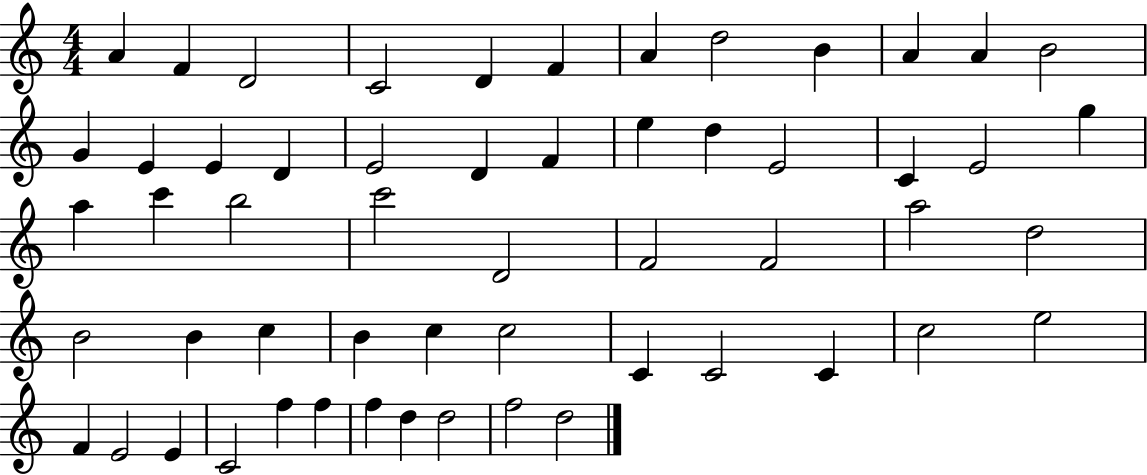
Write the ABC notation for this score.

X:1
T:
M:4/4
L:1/8
K:C
A2 F2 D4 | C4 D2 F2 | A2 d4 B2 | A2 A2 B4 |
G2 E2 E2 D2 | E4 D2 F2 | e2 d2 E4 | C2 E4 g2 |
a2 c'2 b4 | c'4 D4 | F4 F4 | a4 d4 |
B4 B2 c2 | B2 c2 c4 | C2 C4 C2 | c4 e4 |
F2 E4 E2 | C4 f2 f2 | f2 d2 d4 | f4 d4 |]